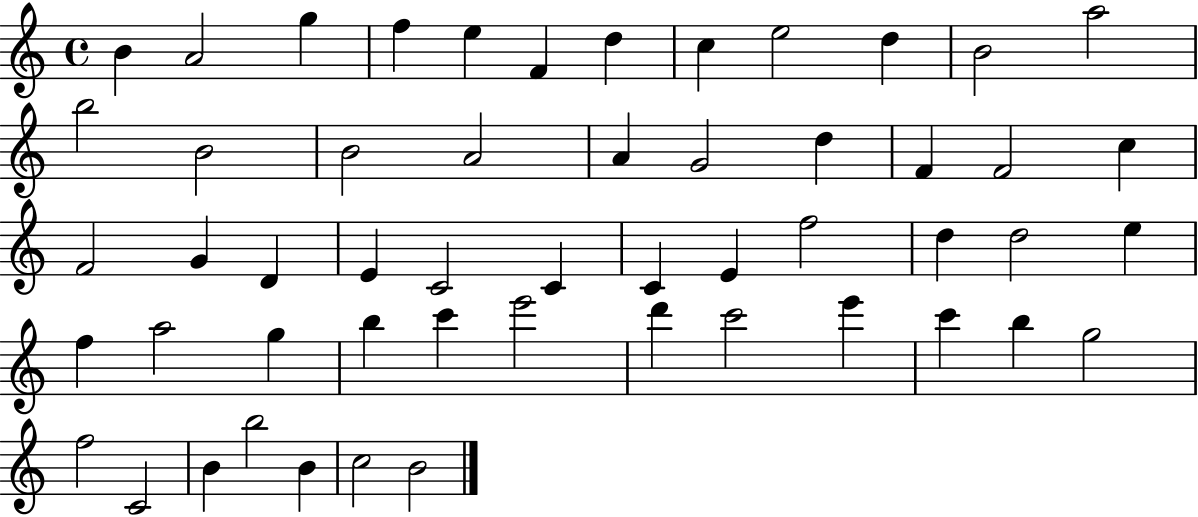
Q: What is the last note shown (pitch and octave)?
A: B4